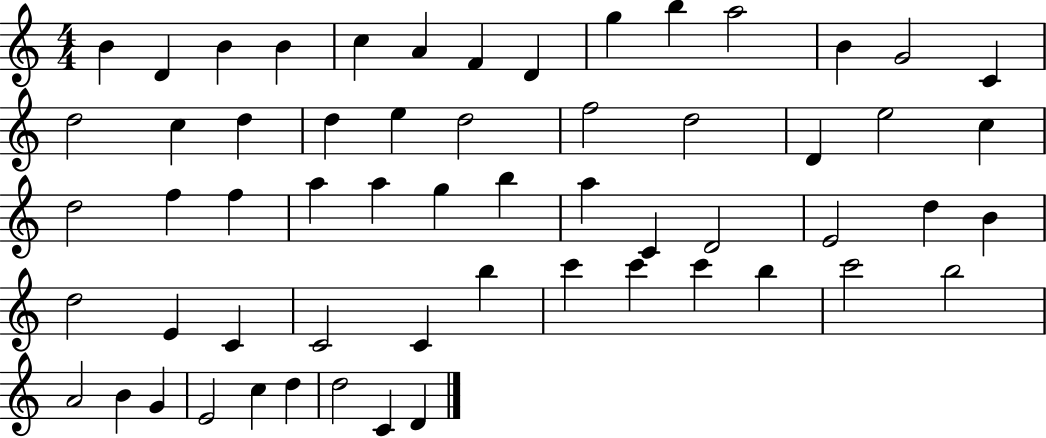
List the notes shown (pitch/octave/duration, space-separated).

B4/q D4/q B4/q B4/q C5/q A4/q F4/q D4/q G5/q B5/q A5/h B4/q G4/h C4/q D5/h C5/q D5/q D5/q E5/q D5/h F5/h D5/h D4/q E5/h C5/q D5/h F5/q F5/q A5/q A5/q G5/q B5/q A5/q C4/q D4/h E4/h D5/q B4/q D5/h E4/q C4/q C4/h C4/q B5/q C6/q C6/q C6/q B5/q C6/h B5/h A4/h B4/q G4/q E4/h C5/q D5/q D5/h C4/q D4/q